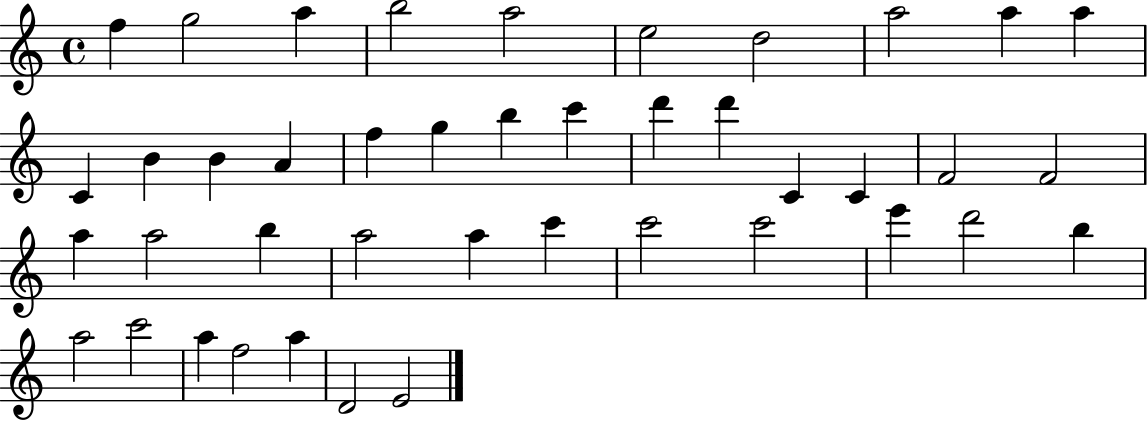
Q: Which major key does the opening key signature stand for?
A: C major